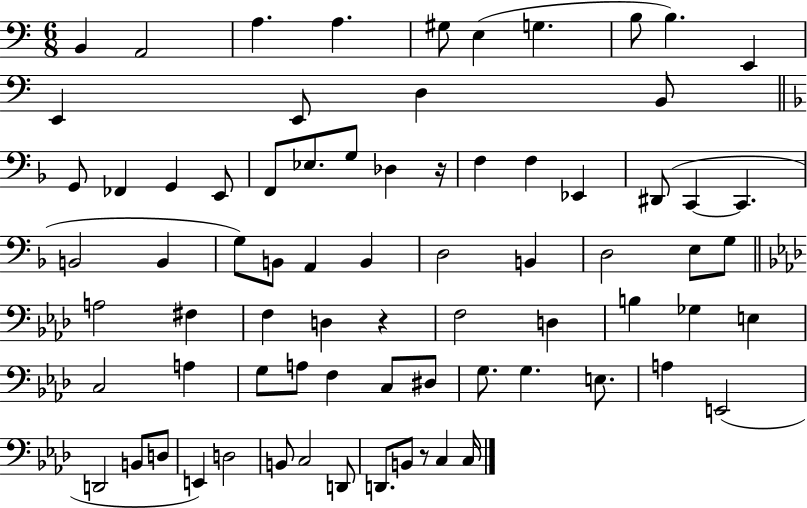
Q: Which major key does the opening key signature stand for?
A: C major